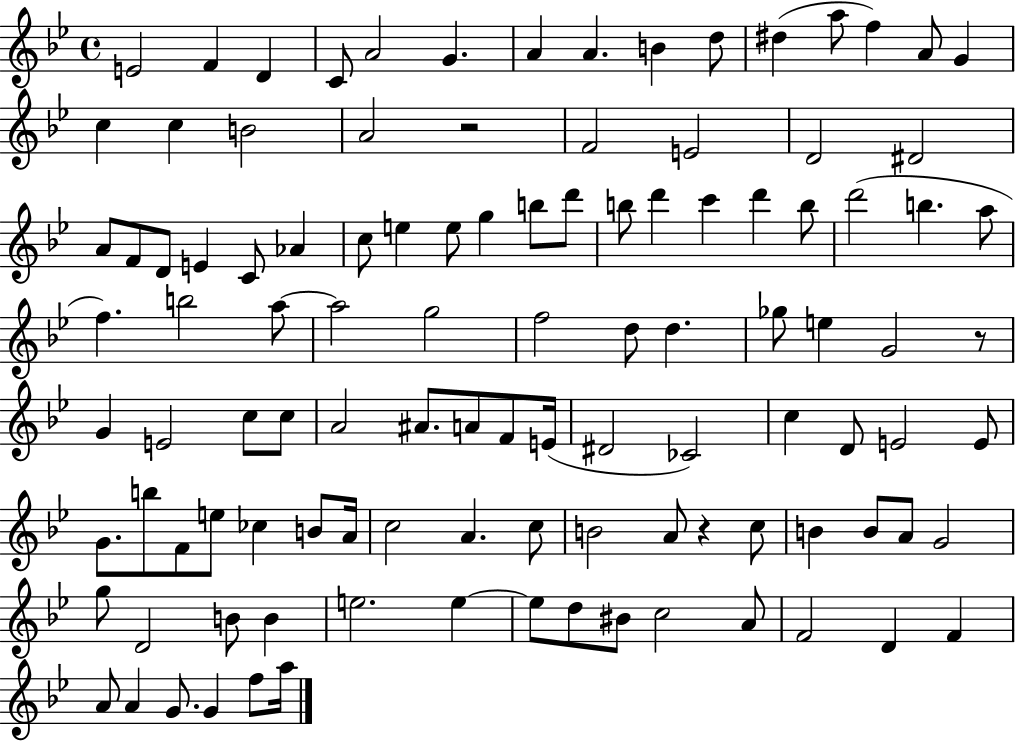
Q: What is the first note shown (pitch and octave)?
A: E4